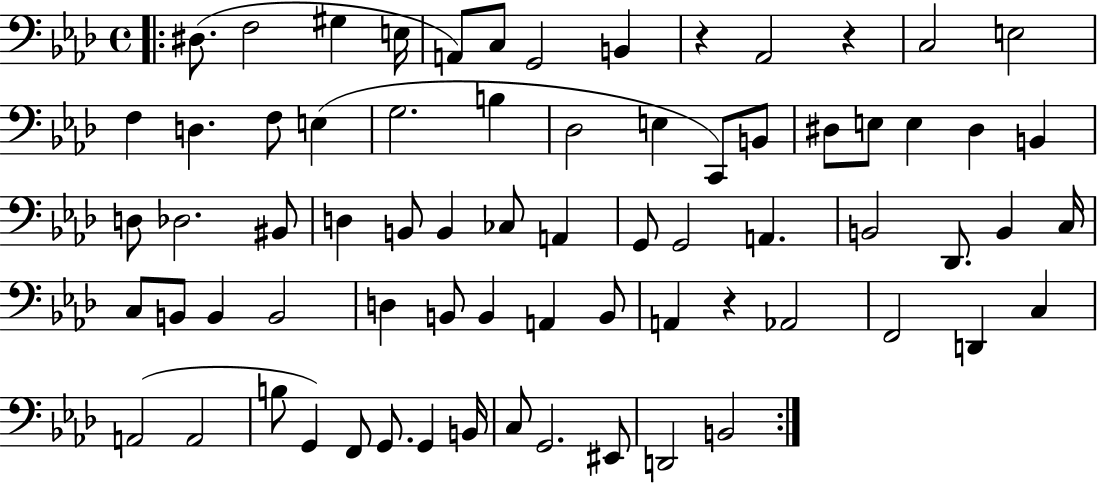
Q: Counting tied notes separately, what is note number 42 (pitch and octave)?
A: C3